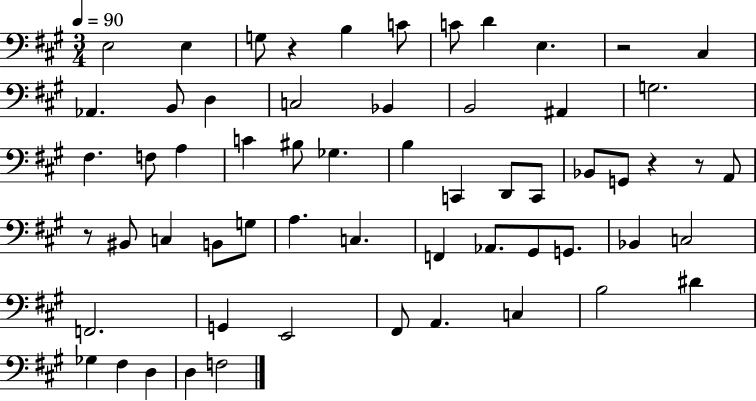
{
  \clef bass
  \numericTimeSignature
  \time 3/4
  \key a \major
  \tempo 4 = 90
  e2 e4 | g8 r4 b4 c'8 | c'8 d'4 e4. | r2 cis4 | \break aes,4. b,8 d4 | c2 bes,4 | b,2 ais,4 | g2. | \break fis4. f8 a4 | c'4 bis8 ges4. | b4 c,4 d,8 c,8 | bes,8 g,8 r4 r8 a,8 | \break r8 bis,8 c4 b,8 g8 | a4. c4. | f,4 aes,8. gis,8 g,8. | bes,4 c2 | \break f,2. | g,4 e,2 | fis,8 a,4. c4 | b2 dis'4 | \break ges4 fis4 d4 | d4 f2 | \bar "|."
}